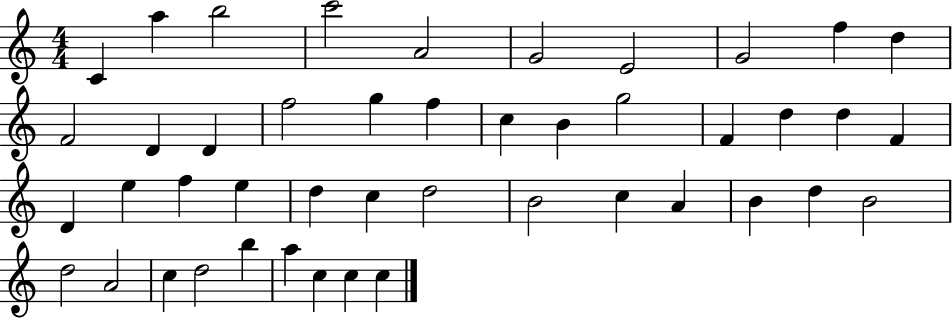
C4/q A5/q B5/h C6/h A4/h G4/h E4/h G4/h F5/q D5/q F4/h D4/q D4/q F5/h G5/q F5/q C5/q B4/q G5/h F4/q D5/q D5/q F4/q D4/q E5/q F5/q E5/q D5/q C5/q D5/h B4/h C5/q A4/q B4/q D5/q B4/h D5/h A4/h C5/q D5/h B5/q A5/q C5/q C5/q C5/q